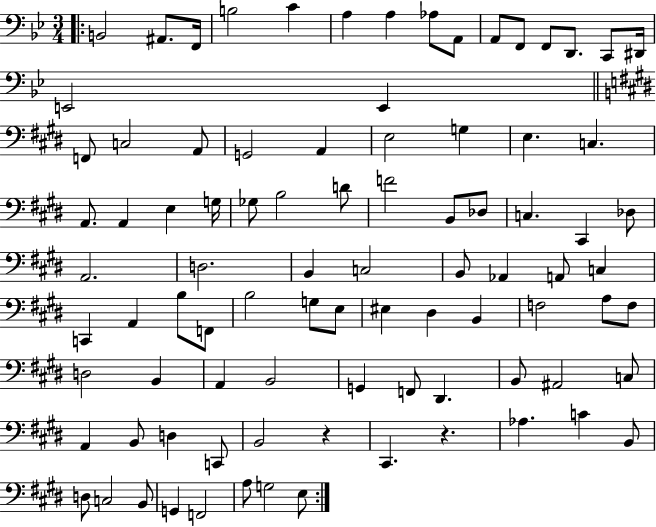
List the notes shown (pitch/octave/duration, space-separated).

B2/h A#2/e. F2/s B3/h C4/q A3/q A3/q Ab3/e A2/e A2/e F2/e F2/e D2/e. C2/e D#2/s E2/h E2/q F2/e C3/h A2/e G2/h A2/q E3/h G3/q E3/q. C3/q. A2/e. A2/q E3/q G3/s Gb3/e B3/h D4/e F4/h B2/e Db3/e C3/q. C#2/q Db3/e A2/h. D3/h. B2/q C3/h B2/e Ab2/q A2/e C3/q C2/q A2/q B3/e F2/e B3/h G3/e E3/e E#3/q D#3/q B2/q F3/h A3/e F3/e D3/h B2/q A2/q B2/h G2/q F2/e D#2/q. B2/e A#2/h C3/e A2/q B2/e D3/q C2/e B2/h R/q C#2/q. R/q. Ab3/q. C4/q B2/e D3/e C3/h B2/e G2/q F2/h A3/e G3/h E3/e